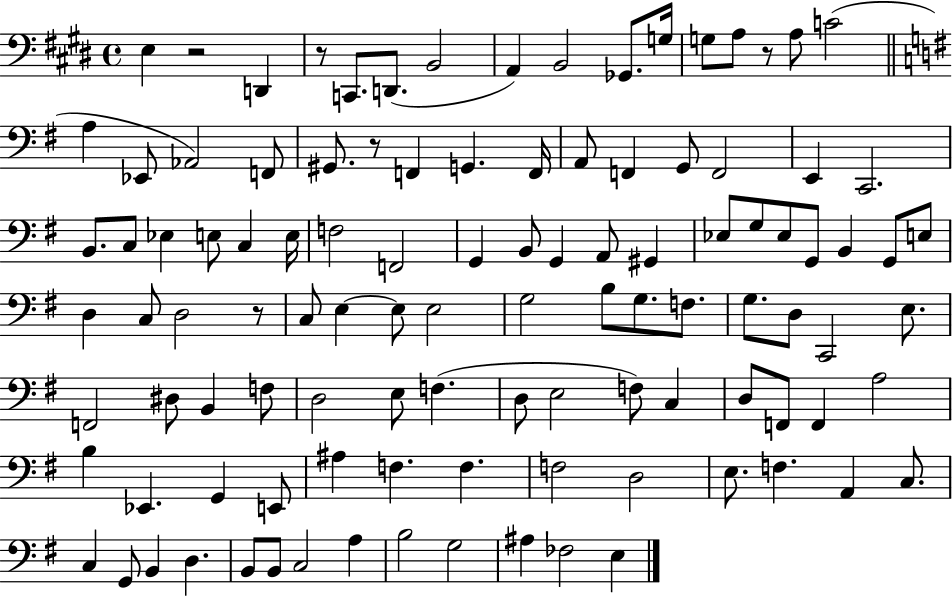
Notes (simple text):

E3/q R/h D2/q R/e C2/e. D2/e. B2/h A2/q B2/h Gb2/e. G3/s G3/e A3/e R/e A3/e C4/h A3/q Eb2/e Ab2/h F2/e G#2/e. R/e F2/q G2/q. F2/s A2/e F2/q G2/e F2/h E2/q C2/h. B2/e. C3/e Eb3/q E3/e C3/q E3/s F3/h F2/h G2/q B2/e G2/q A2/e G#2/q Eb3/e G3/e Eb3/e G2/e B2/q G2/e E3/e D3/q C3/e D3/h R/e C3/e E3/q E3/e E3/h G3/h B3/e G3/e. F3/e. G3/e. D3/e C2/h E3/e. F2/h D#3/e B2/q F3/e D3/h E3/e F3/q. D3/e E3/h F3/e C3/q D3/e F2/e F2/q A3/h B3/q Eb2/q. G2/q E2/e A#3/q F3/q. F3/q. F3/h D3/h E3/e. F3/q. A2/q C3/e. C3/q G2/e B2/q D3/q. B2/e B2/e C3/h A3/q B3/h G3/h A#3/q Fb3/h E3/q